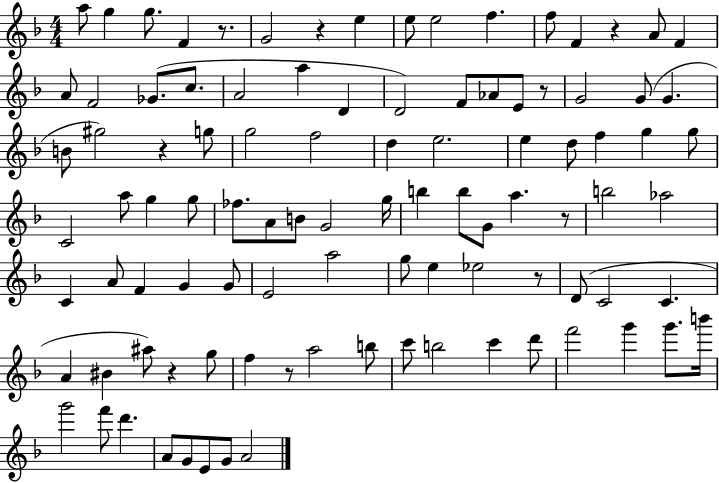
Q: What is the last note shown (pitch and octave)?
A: A4